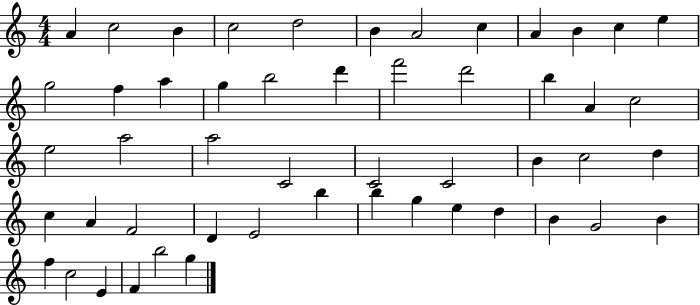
X:1
T:
M:4/4
L:1/8
K:C
A2 c4 B2 | c4 d4 | B2 A4 c2 | A2 B2 c2 e2 |
g4 f2 a2 | g2 b4 d'2 | f'4 d'4 | b2 A2 c4 |
e4 a4 | a4 C4 | C4 C4 | B2 c4 d2 |
c2 A2 F4 | D2 E4 b2 | b2 g2 e2 d2 | B2 G4 B2 |
f2 c4 E2 | F2 b4 g2 |]